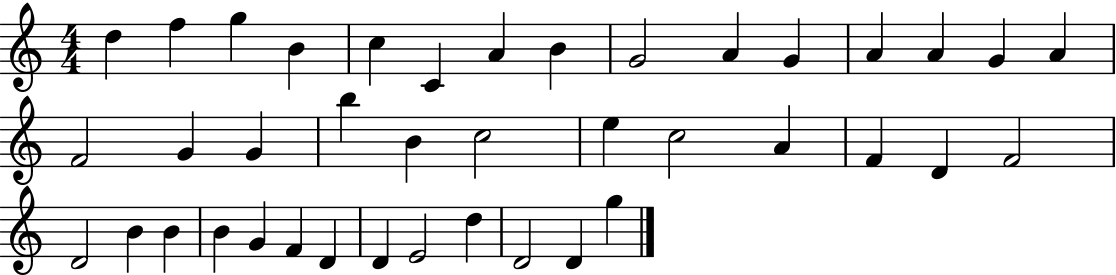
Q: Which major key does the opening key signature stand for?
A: C major